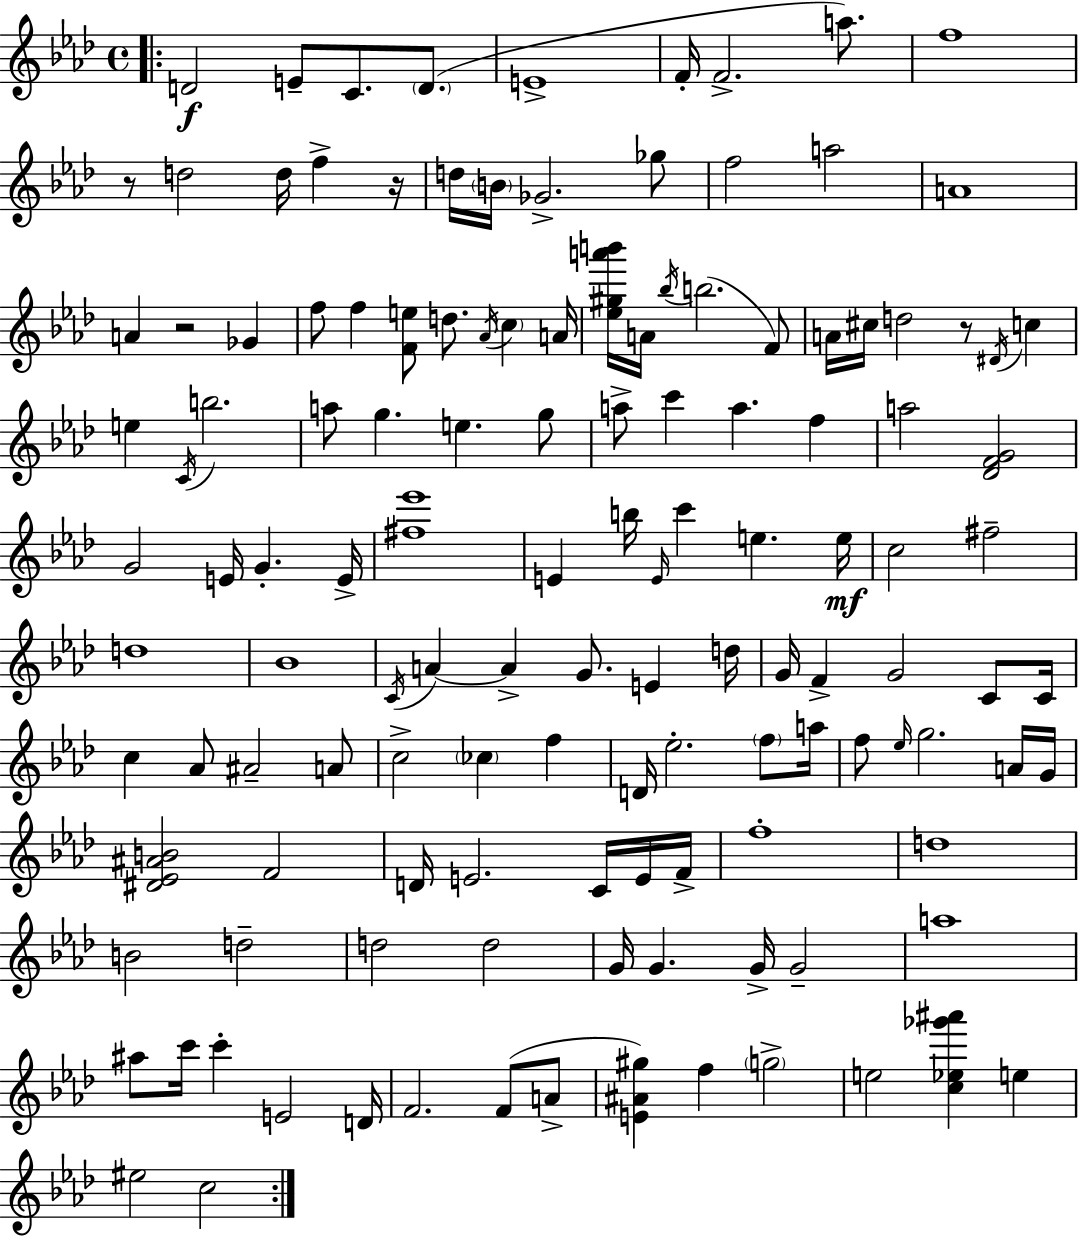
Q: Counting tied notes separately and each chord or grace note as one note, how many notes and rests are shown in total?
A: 131